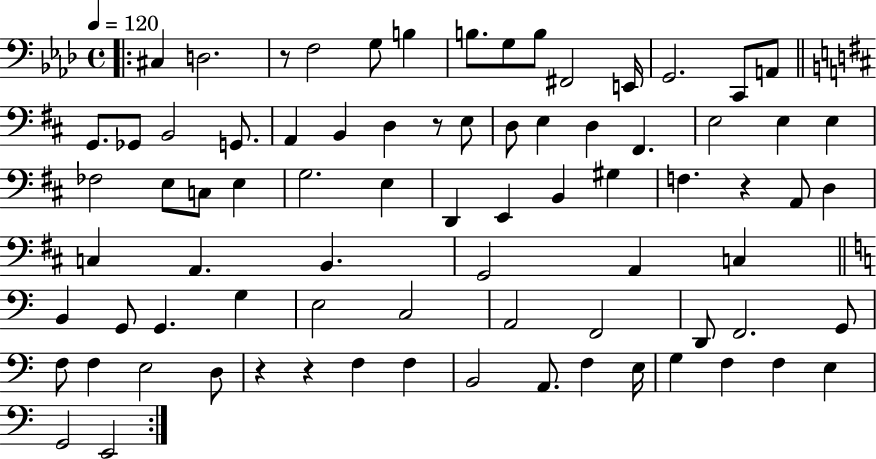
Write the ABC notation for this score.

X:1
T:
M:C
L:1/8
Q:1/4=120
K:Ab clef=bass
|: ^C,2 =D,6 | z F,4 G, =B,2 | =B,3/2 G, =B, ^F,,4 =E,,/2 | G,,6 C,, =A,, ||
K:D clef=bass
G,,3/2 _G,, B,,4 =G,,3/2 | A,,2 B,,2 D,2 z E, | D, E,2 D,2 F,,3 | E,4 E,2 E,2 |
_F,4 E, =C, E,2 | G,6 E,2 | D,,2 E,,2 B,,2 ^G,2 | =F,3 z2 A,, D,2 |
=C,2 A,,3 B,,3 | G,,4 A,,2 =C,2 ||
K:C clef=bass
B,,2 G,, G,,3 G,2 | E,4 C,4 | A,,4 F,,4 | D,, F,,6 G,, |
F, F,2 E,4 D, | z2 z2 F,2 F,2 | B,,4 A,,3/2 F,2 E,/2 | G,2 F,2 F,2 E,2 |
G,,4 E,,4 :|